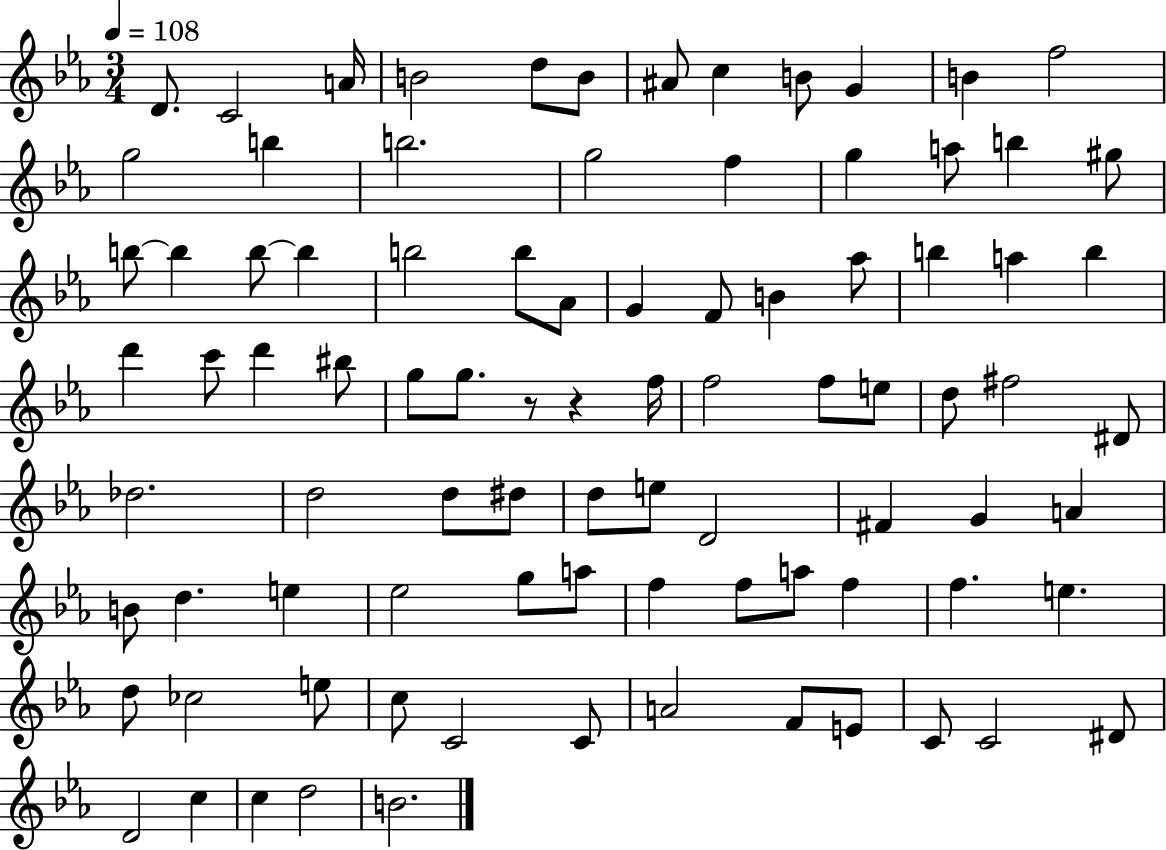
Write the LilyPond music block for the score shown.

{
  \clef treble
  \numericTimeSignature
  \time 3/4
  \key ees \major
  \tempo 4 = 108
  d'8. c'2 a'16 | b'2 d''8 b'8 | ais'8 c''4 b'8 g'4 | b'4 f''2 | \break g''2 b''4 | b''2. | g''2 f''4 | g''4 a''8 b''4 gis''8 | \break b''8~ b''4 b''8~ b''4 | b''2 b''8 aes'8 | g'4 f'8 b'4 aes''8 | b''4 a''4 b''4 | \break d'''4 c'''8 d'''4 bis''8 | g''8 g''8. r8 r4 f''16 | f''2 f''8 e''8 | d''8 fis''2 dis'8 | \break des''2. | d''2 d''8 dis''8 | d''8 e''8 d'2 | fis'4 g'4 a'4 | \break b'8 d''4. e''4 | ees''2 g''8 a''8 | f''4 f''8 a''8 f''4 | f''4. e''4. | \break d''8 ces''2 e''8 | c''8 c'2 c'8 | a'2 f'8 e'8 | c'8 c'2 dis'8 | \break d'2 c''4 | c''4 d''2 | b'2. | \bar "|."
}